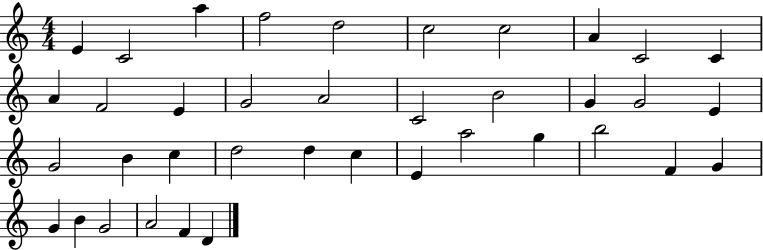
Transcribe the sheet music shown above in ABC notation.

X:1
T:
M:4/4
L:1/8
K:C
E2 C4 a2 | f4 d4 | c4 c4 | A2 C4 C2 |
A2 F4 E2 | G4 A4 | C4 B4 | G2 G4 E2 |
G4 B2 c2 | d4 d2 c2 | E2 a4 g2 | b4 F2 G2 |
G2 B2 G4 | A4 F2 D2 |]